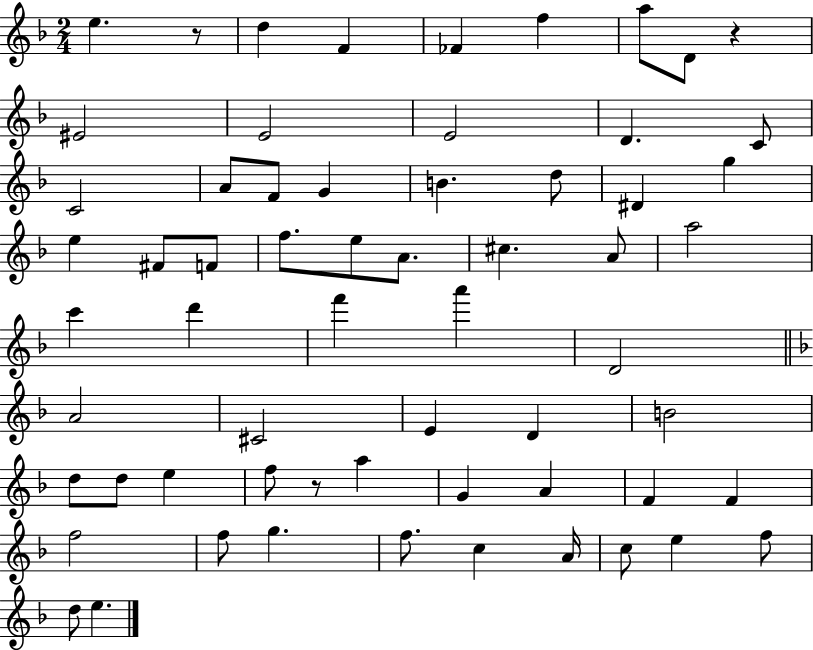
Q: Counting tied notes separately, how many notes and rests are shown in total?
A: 62